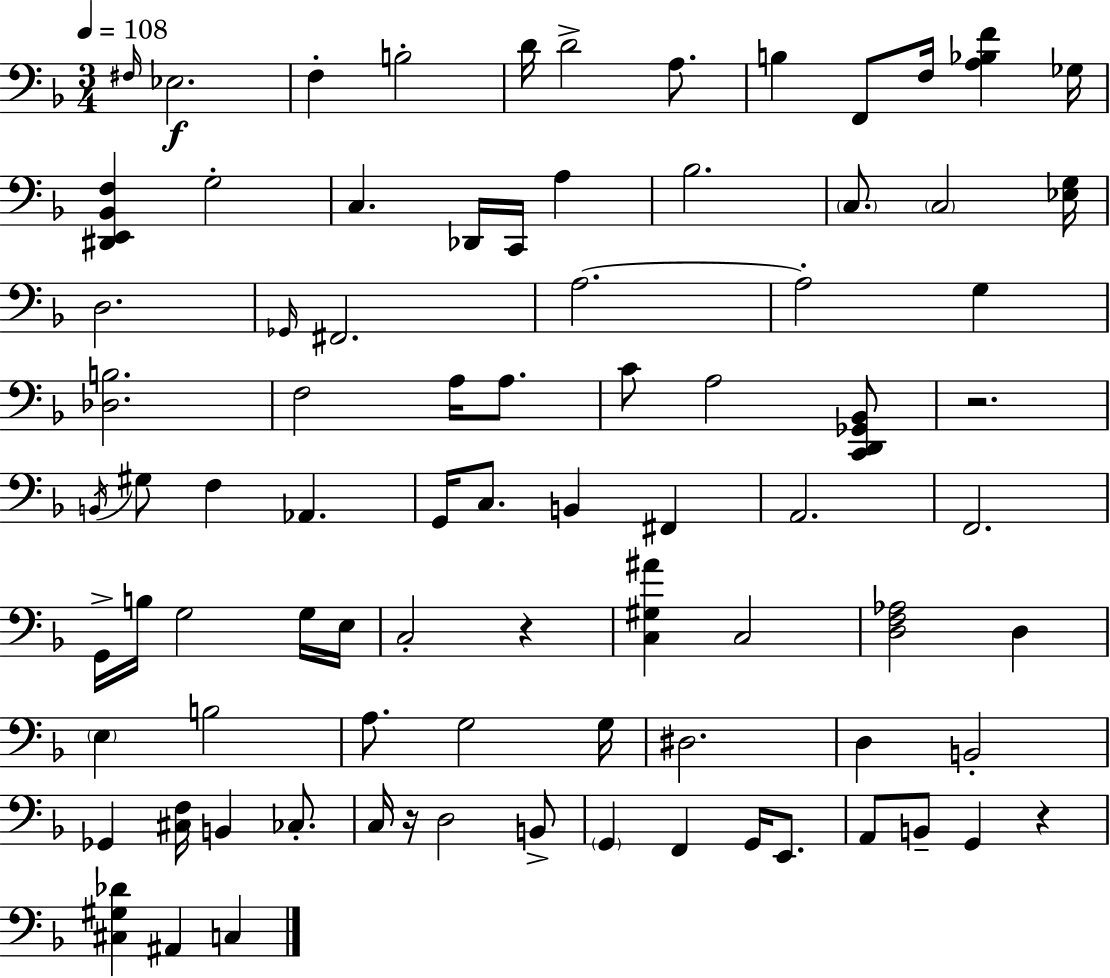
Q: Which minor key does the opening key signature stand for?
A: D minor